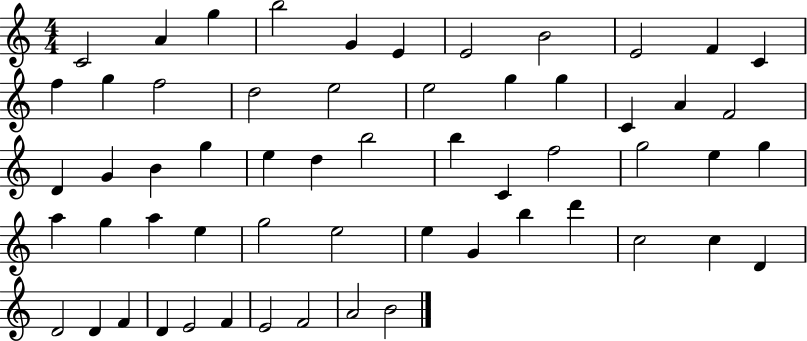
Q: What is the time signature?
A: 4/4